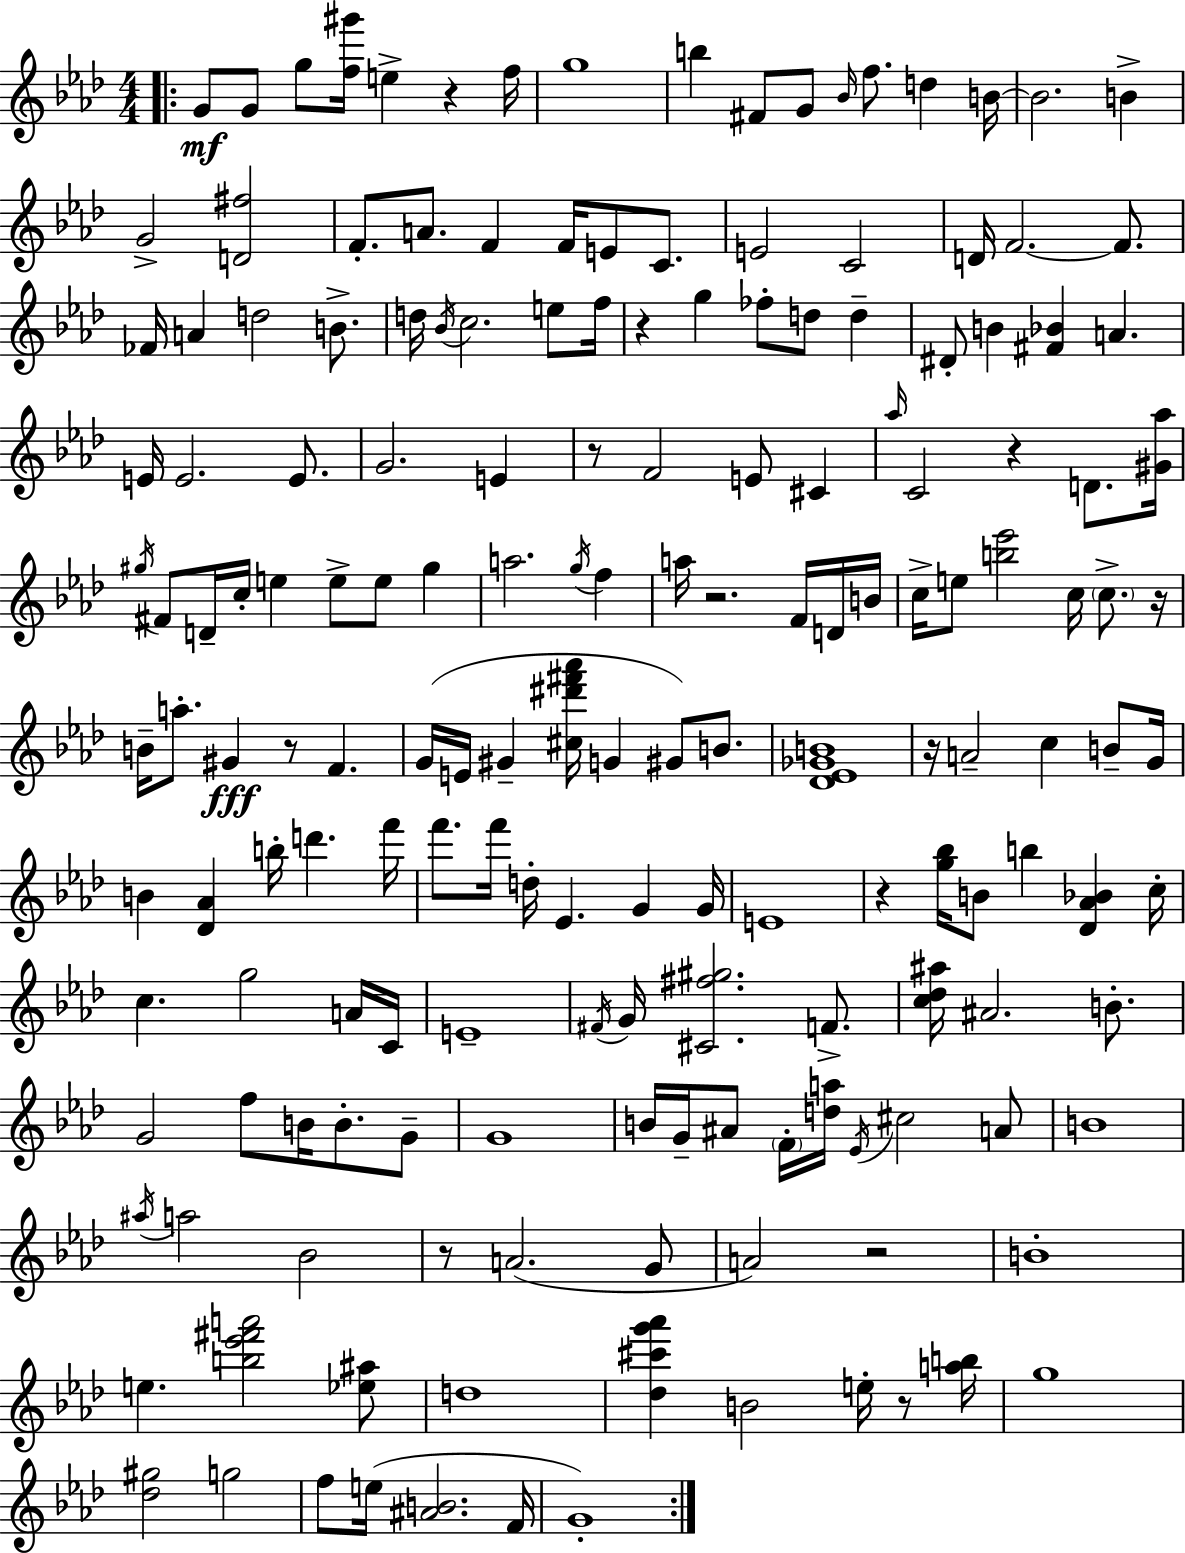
{
  \clef treble
  \numericTimeSignature
  \time 4/4
  \key aes \major
  \repeat volta 2 { \bar ".|:" g'8\mf g'8 g''8 <f'' gis'''>16 e''4-> r4 f''16 | g''1 | b''4 fis'8 g'8 \grace { bes'16 } f''8. d''4 b'16~ | b'2. b'4-> | \break g'2-> <d' fis''>2 | f'8.-. a'8. f'4 f'16 e'8 c'8. | e'2 c'2 | d'16 f'2.~ f'8. | \break fes'16 a'4 d''2 b'8.-> | d''16 \acciaccatura { bes'16 } c''2. e''8 f''16 | r4 g''4 fes''8-. d''8 d''4-- | dis'8-. b'4 <fis' bes'>4 a'4. | \break e'16 e'2. e'8. | g'2. e'4 | r8 f'2 e'8 cis'4 | \grace { aes''16 } c'2 r4 d'8. <gis' aes''>16 | \break \acciaccatura { gis''16 } fis'8 d'16-- c''16-. e''4 e''8-> e''8 gis''4 | a''2. \acciaccatura { g''16 } f''4 | a''16 r2. f'16 d'16 b'16 | c''16-> e''8 <b'' ees'''>2 c''16 \parenthesize c''8.-> r16 | \break b'16-- a''8.-. gis'4\fff r8 f'4. | g'16( e'16 gis'4-- <cis'' dis''' fis''' aes'''>16 g'4 gis'8) b'8. | <des' ees' ges' b'>1 | r16 a'2-- c''4 b'8-- g'16 | \break b'4 <des' aes'>4 b''16-. d'''4. f'''16 | f'''8. f'''16 d''16-. ees'4. g'4 g'16 | e'1 | r4 <g'' bes''>16 b'8 b''4 <des' aes' bes'>4 c''16-. | \break c''4. g''2 a'16 c'16 | e'1-- | \acciaccatura { fis'16 } g'16 <cis' fis'' gis''>2. f'8.-> | <c'' des'' ais''>16 ais'2. b'8.-. | \break g'2 f''8 b'16 b'8.-. g'8-- | g'1 | b'16 g'16-- ais'8 \parenthesize f'16-. <d'' a''>16 \acciaccatura { ees'16 } cis''2 a'8 | b'1 | \break \acciaccatura { ais''16 } a''2 bes'2 | r8 a'2.( g'8 | a'2) r2 | b'1-. | \break e''4. <b'' ees''' fis''' a'''>2 <ees'' ais''>8 | d''1 | <des'' cis''' g''' aes'''>4 b'2 e''16-. r8 <a'' b''>16 | g''1 | \break <des'' gis''>2 g''2 | f''8 e''16( <ais' b'>2. f'16 | g'1-.) | }
}